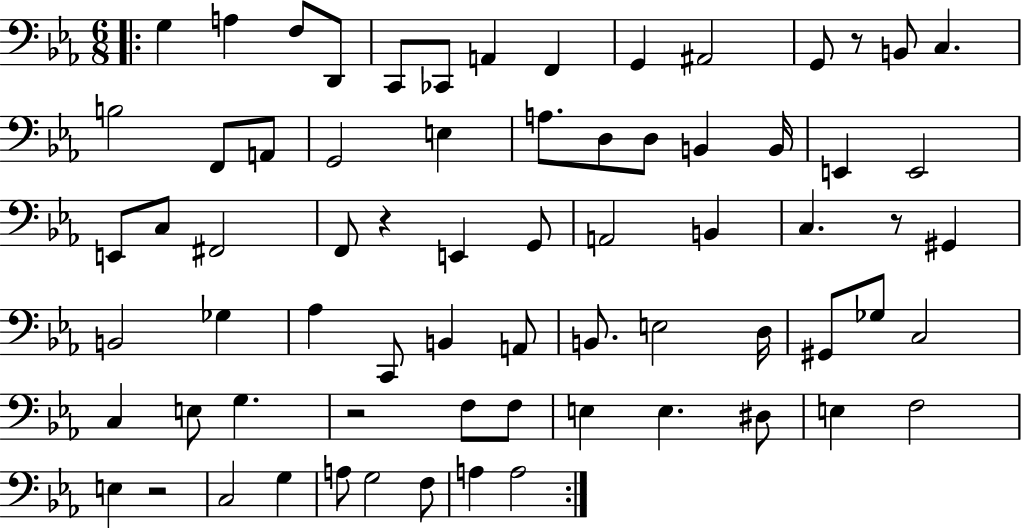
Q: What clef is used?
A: bass